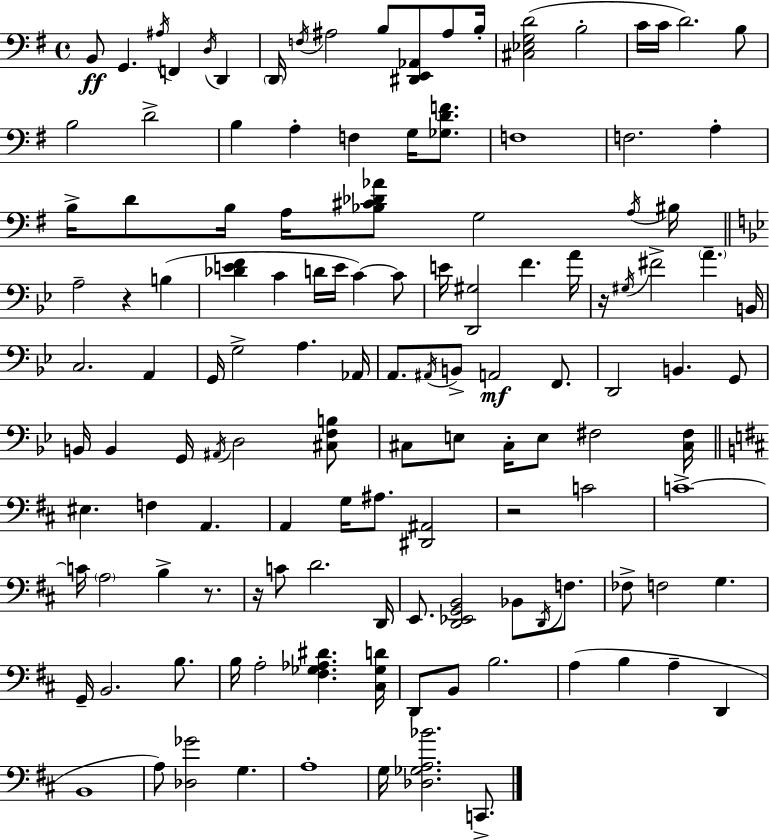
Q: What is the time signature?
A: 4/4